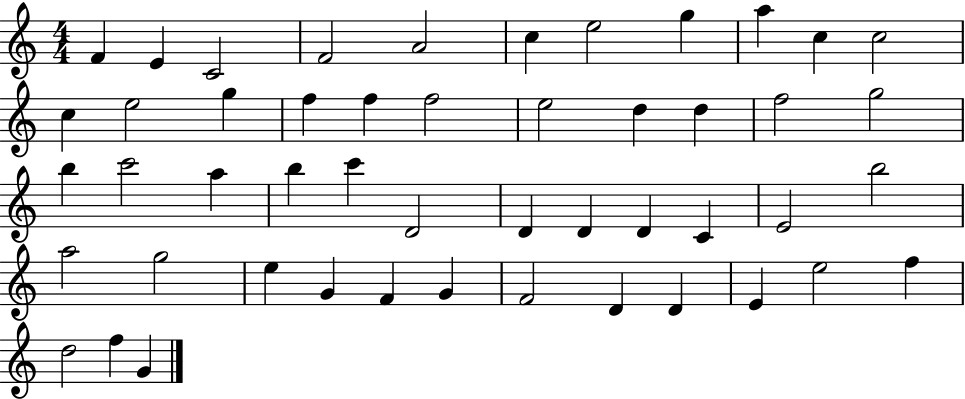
F4/q E4/q C4/h F4/h A4/h C5/q E5/h G5/q A5/q C5/q C5/h C5/q E5/h G5/q F5/q F5/q F5/h E5/h D5/q D5/q F5/h G5/h B5/q C6/h A5/q B5/q C6/q D4/h D4/q D4/q D4/q C4/q E4/h B5/h A5/h G5/h E5/q G4/q F4/q G4/q F4/h D4/q D4/q E4/q E5/h F5/q D5/h F5/q G4/q